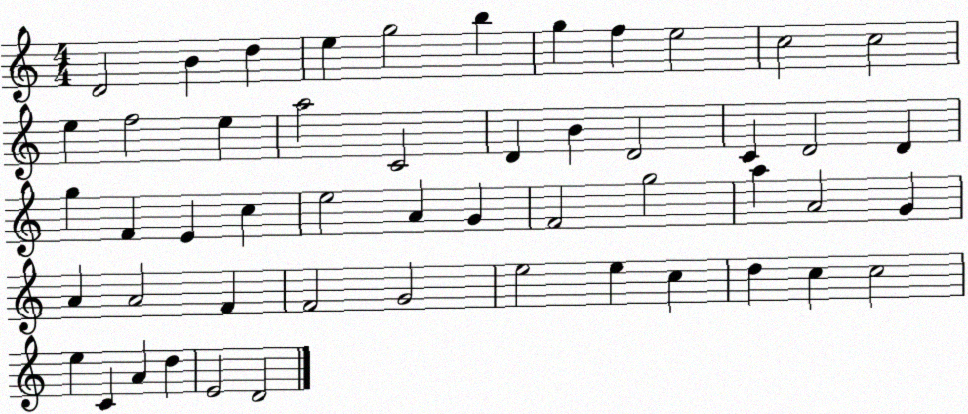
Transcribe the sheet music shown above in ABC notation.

X:1
T:
M:4/4
L:1/8
K:C
D4 B2 d2 | e2 g4 b2 | g2 f2 e4 | c4 c4 |
e2 f4 e2 | a4 C4 | D2 B2 D4 | C2 D4 D2 |
g2 F2 E2 c2 | e4 A2 G2 | F4 g4 | a2 A4 G2 |
A2 A4 F2 | F4 G4 | e4 e2 c2 | d2 c2 c4 |
e2 C2 A2 d2 | E4 D4 |]